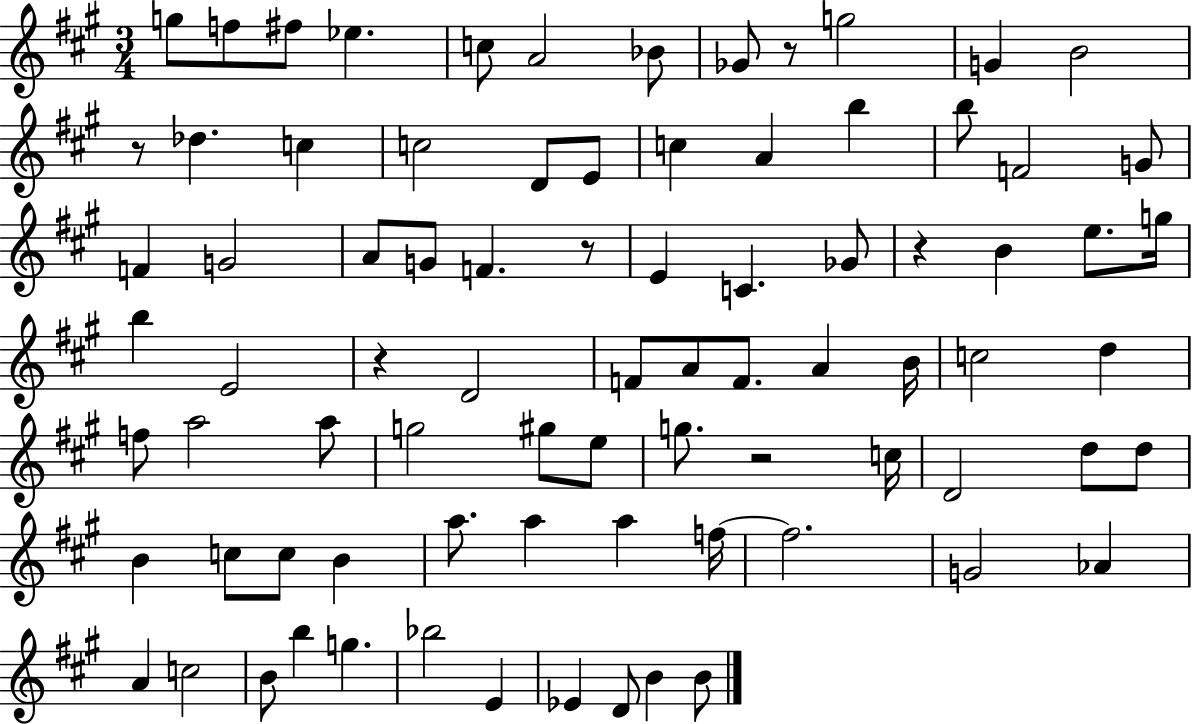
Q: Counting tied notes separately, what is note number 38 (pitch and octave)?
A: A4